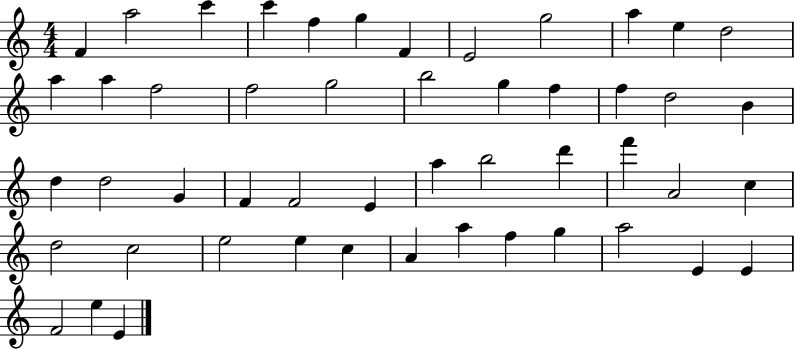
X:1
T:
M:4/4
L:1/8
K:C
F2 a4 c'2 | c'2 f2 g2 F2 | E4 g4 | a2 e2 d4 |
a2 a2 f4 | f4 g4 | b4 g2 f2 | f2 d4 B2 |
d2 d4 G2 | F2 F4 E2 | a2 b4 d'2 | f'2 A4 c2 |
d4 c4 | e4 e2 c2 | A2 a2 f2 g2 | a4 E2 E2 |
F4 e2 E2 |]